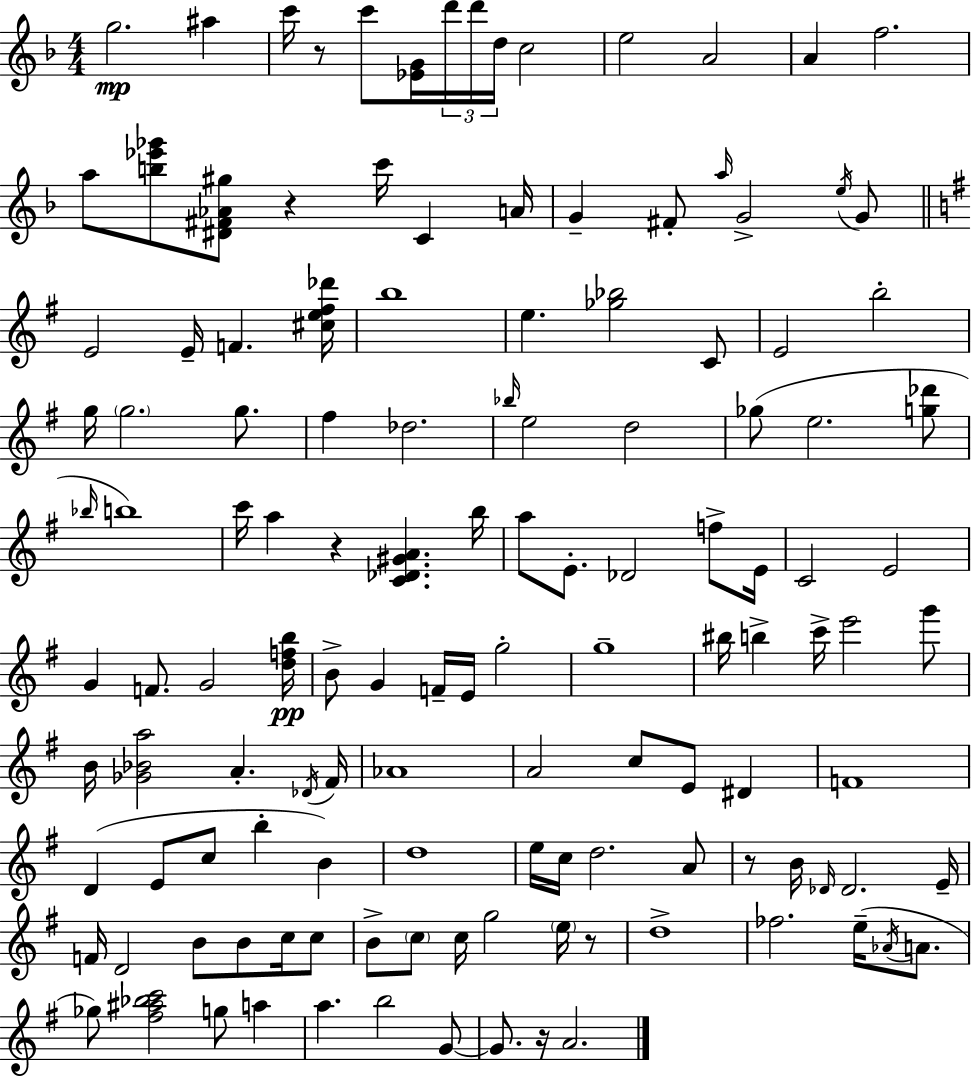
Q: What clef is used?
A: treble